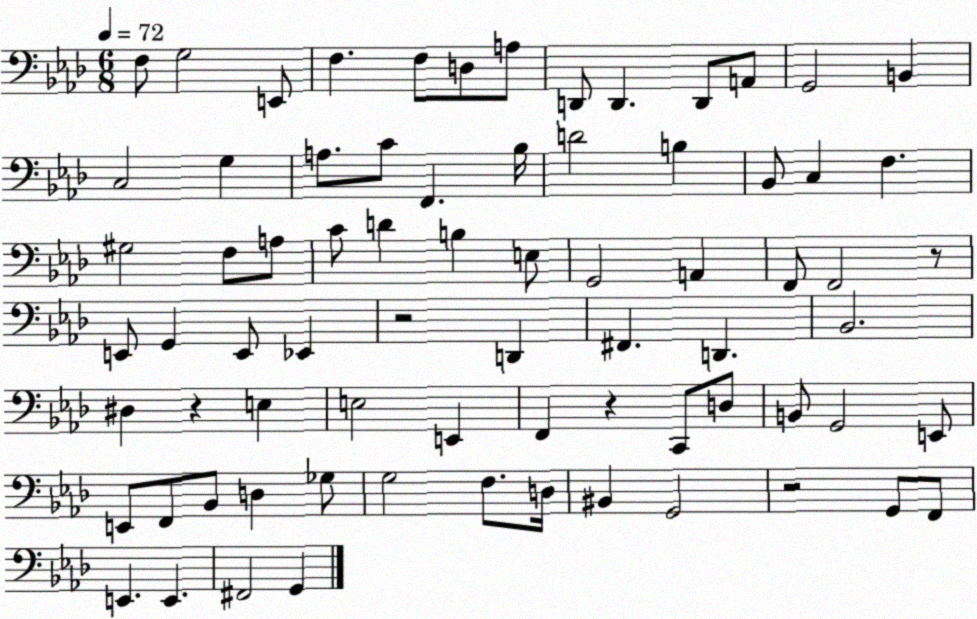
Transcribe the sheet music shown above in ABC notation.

X:1
T:
M:6/8
L:1/8
Q:1/4=72
K:Ab clef=bass
F, G,4 =E,, | F,3 F, =D, =A, | =D,, =D,,3 =D,, =A,, | G,,4 =B,,2 |
C,4 G,2 | =A,3/2 C F,,3 B,/2 | =D4 =B,2 | B,, C,2 F,3 |
^G,4 F, =A, | C =D2 =B,2 =E, | G,,4 =A,,2 | F,, F,,4 z |
=E,, G,,2 =E,, _E,,2 | z4 =D,,2 | ^F,,3 =D,,3 | B,,6 |
^D,2 z2 =E,2 | =E,4 =E,,2 | F,,2 z2 C,, =D, | =B,, G,,4 =E,, |
=E,, F,, B,, =D,2 _G, | G,4 F,3/2 =D,/2 | ^B,,2 G,,4 | z4 G,, F,, |
=E,,3 =E,,3 | ^F,,4 G,,2 |]